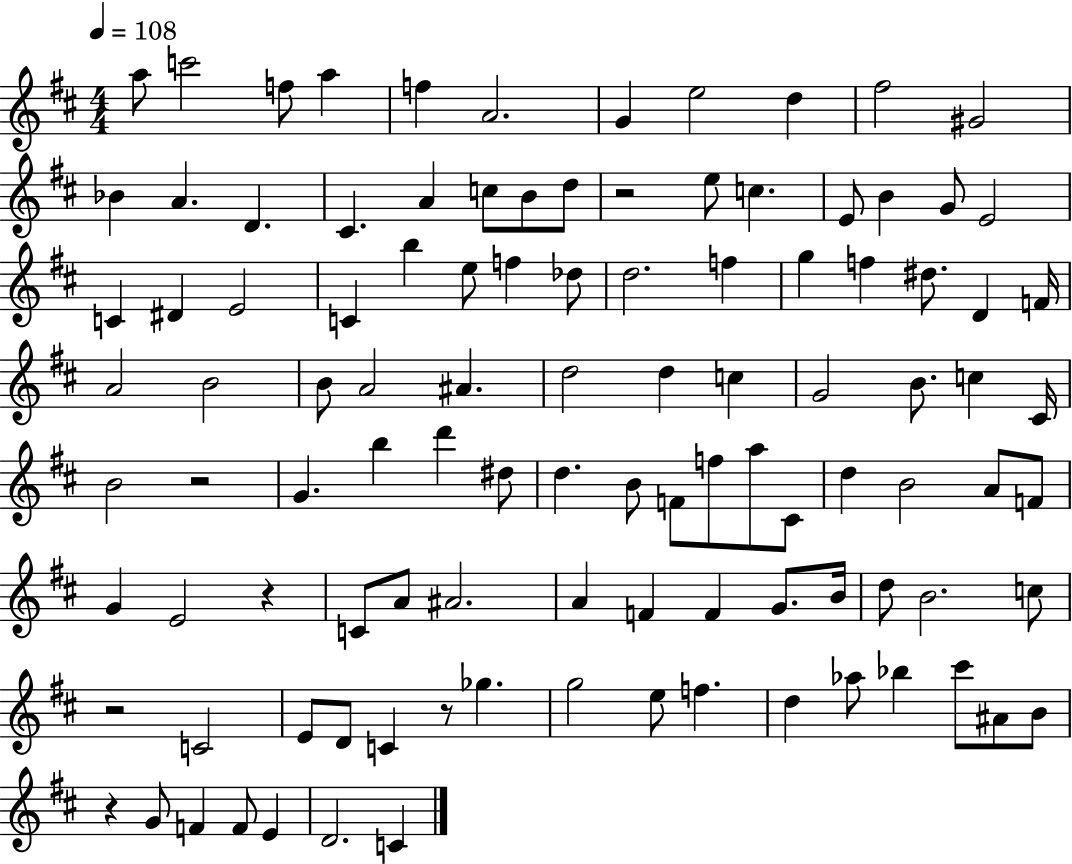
{
  \clef treble
  \numericTimeSignature
  \time 4/4
  \key d \major
  \tempo 4 = 108
  a''8 c'''2 f''8 a''4 | f''4 a'2. | g'4 e''2 d''4 | fis''2 gis'2 | \break bes'4 a'4. d'4. | cis'4. a'4 c''8 b'8 d''8 | r2 e''8 c''4. | e'8 b'4 g'8 e'2 | \break c'4 dis'4 e'2 | c'4 b''4 e''8 f''4 des''8 | d''2. f''4 | g''4 f''4 dis''8. d'4 f'16 | \break a'2 b'2 | b'8 a'2 ais'4. | d''2 d''4 c''4 | g'2 b'8. c''4 cis'16 | \break b'2 r2 | g'4. b''4 d'''4 dis''8 | d''4. b'8 f'8 f''8 a''8 cis'8 | d''4 b'2 a'8 f'8 | \break g'4 e'2 r4 | c'8 a'8 ais'2. | a'4 f'4 f'4 g'8. b'16 | d''8 b'2. c''8 | \break r2 c'2 | e'8 d'8 c'4 r8 ges''4. | g''2 e''8 f''4. | d''4 aes''8 bes''4 cis'''8 ais'8 b'8 | \break r4 g'8 f'4 f'8 e'4 | d'2. c'4 | \bar "|."
}